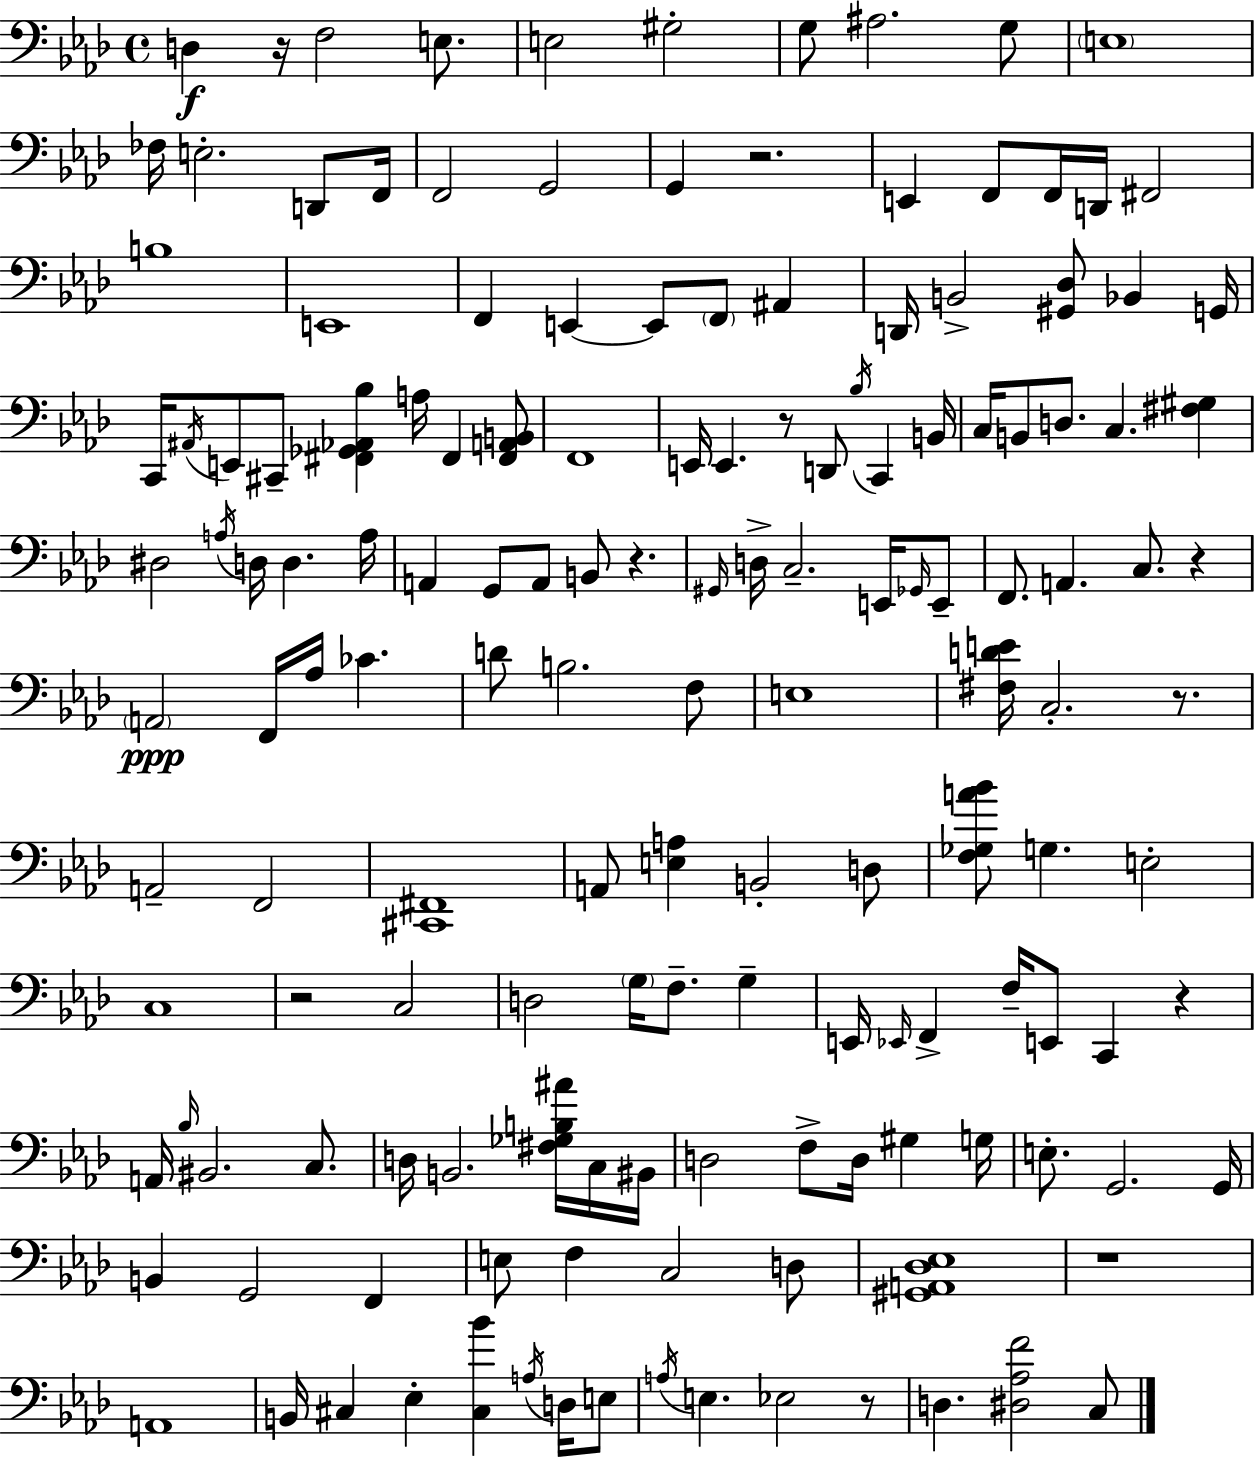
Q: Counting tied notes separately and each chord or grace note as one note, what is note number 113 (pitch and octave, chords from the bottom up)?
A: D3